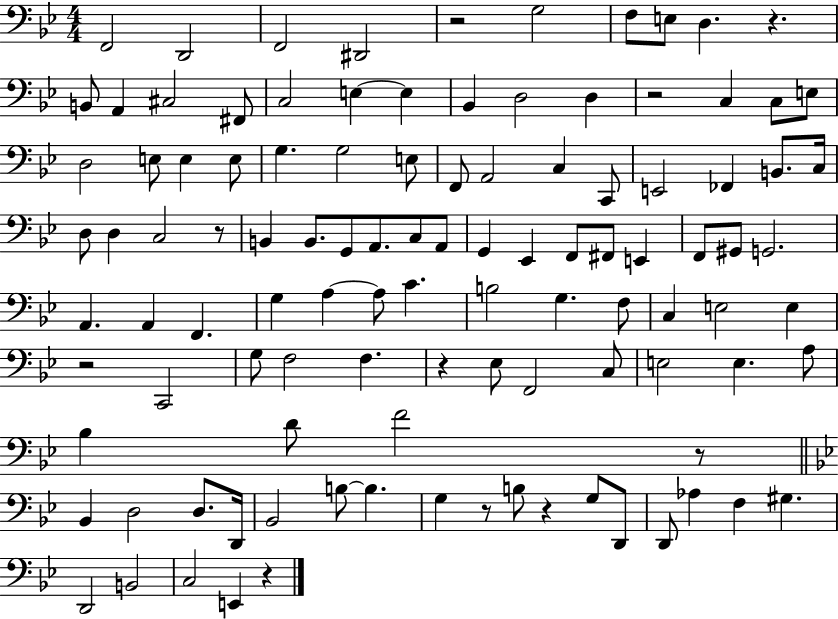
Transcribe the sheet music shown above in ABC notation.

X:1
T:
M:4/4
L:1/8
K:Bb clef=bass
F,,4 D,,4 | F,,4 ^D,,4 | z4 G,4 | F, =E, D,3 z3 |
=B,, A,,2 ^C,4 ^F,, | C,4 =E,2- =E,2 | B,,2 D,4 D,2 | z4 C,2 C, =E, |
D,4 =E, =E,2 =E, | G,3 G,4 =E, | F,, A,,4 C,2 C,, | =E,,4 _F,,2 =B,,3/2 C,/2 |
D, D,2 C,4 z | =B,,2 =B,,3/2 G,, A,,3/2 C, A,, | G,,2 E,,2 F,, ^F,, =E,,2 | F,, ^G,, =G,,6 |
A,,3 A,,2 F,,3 | G,2 A,2- A, C3 | =B,4 G,3 F, | C,2 =E,4 =E,2 |
z4 C,,4 | G, F,4 F,3 | z2 E, F,,4 C, | =E,4 =E,3 A, |
B,2 D F4 z ||
K:Bb clef=bass
B,,2 D,4 D,3/2 D,,/2 | B,,4 =B,- =B,3 | G,2 z =B, z2 G, D,, | D,, _A,2 F,2 ^G,3 |
D,,4 =B,,4 | C,4 =E,,2 z2 |]